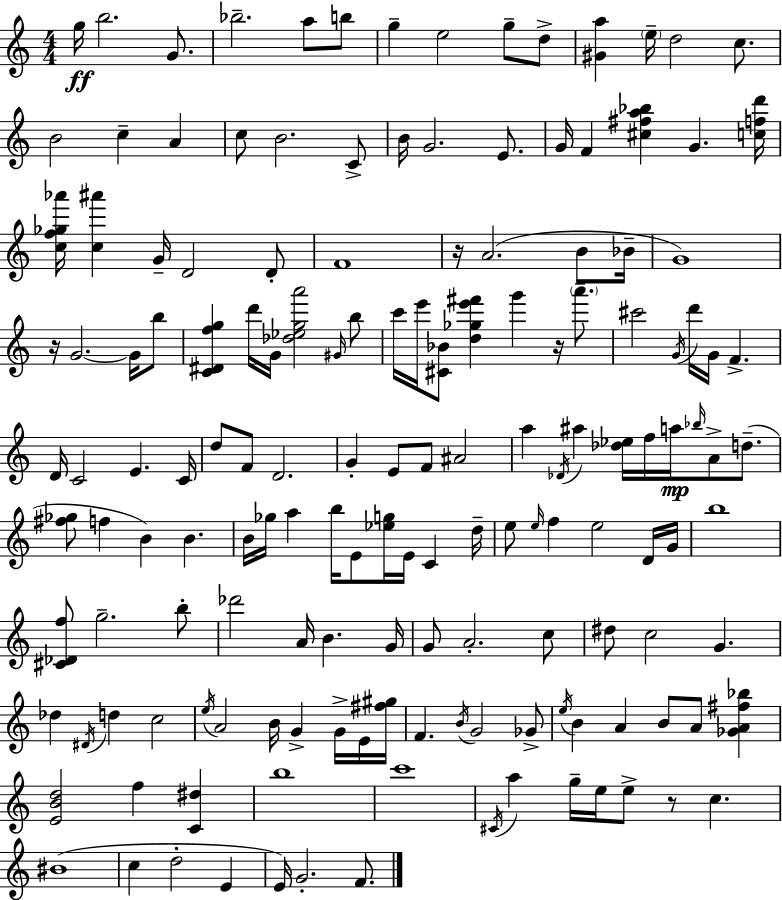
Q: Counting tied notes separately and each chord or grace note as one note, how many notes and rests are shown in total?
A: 154